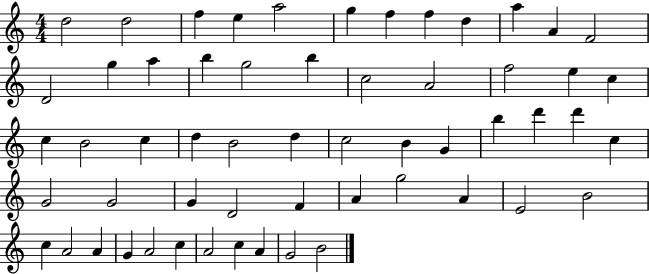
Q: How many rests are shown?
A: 0